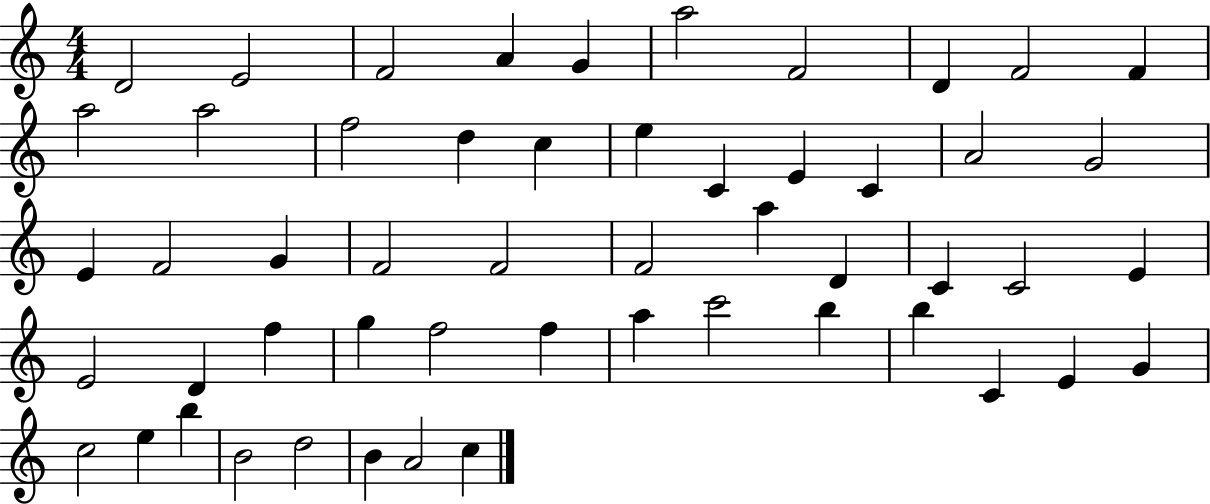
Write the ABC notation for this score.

X:1
T:
M:4/4
L:1/8
K:C
D4 E4 | F4 A2 G2 | a4 F4 | D2 F4 F2 |
a4 a4 | f4 d2 c2 | e2 C2 E2 C2 | A4 G4 |
E2 F4 G2 | F4 F4 | F4 a2 D2 | C2 C4 E2 |
E4 D2 f2 | g2 f4 f2 | a2 c'4 b2 | b2 C2 E2 G2 |
c4 e2 b2 | B4 d4 | B2 A4 c2 |]